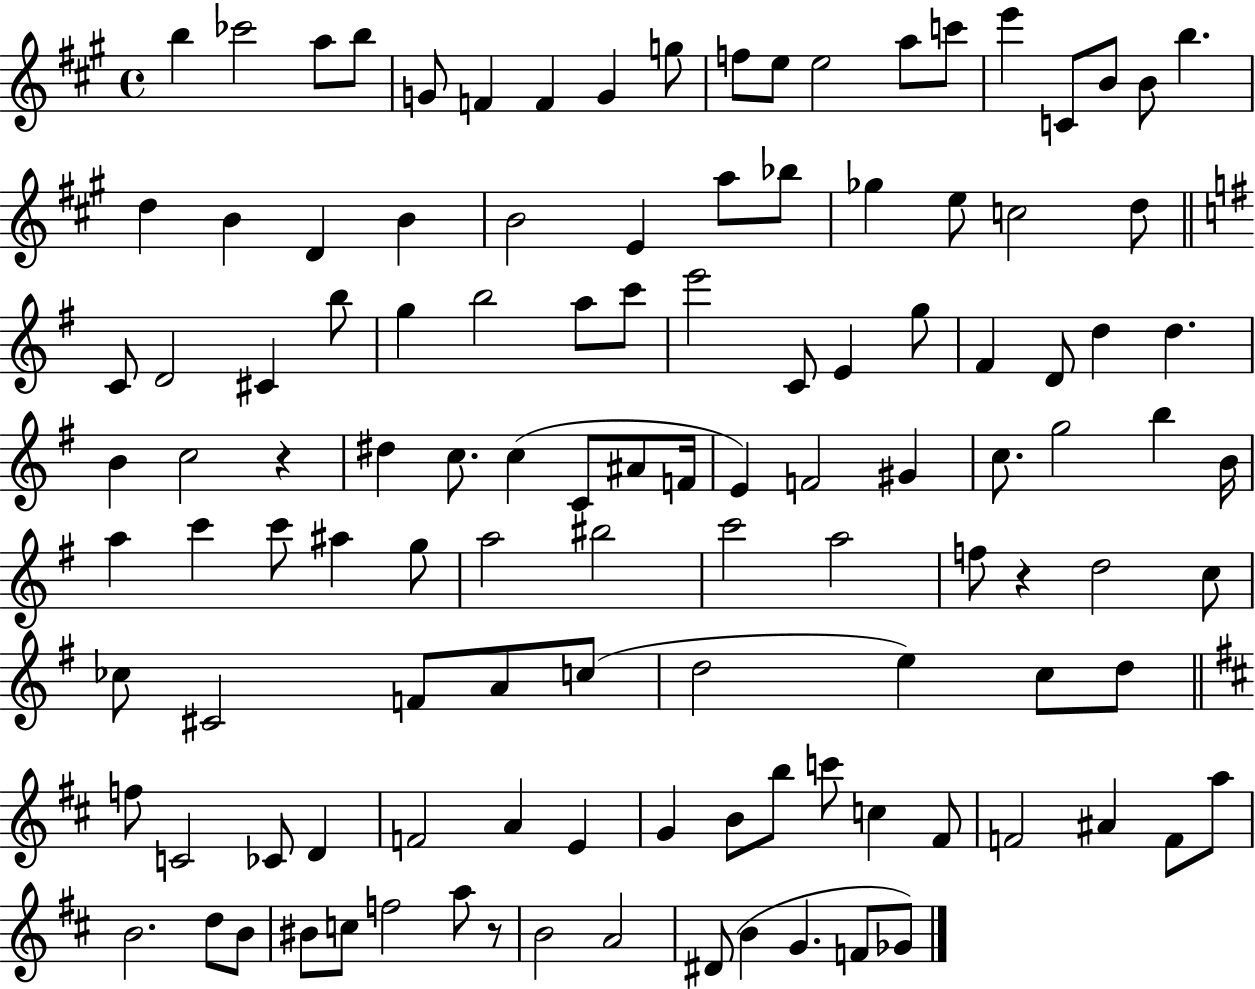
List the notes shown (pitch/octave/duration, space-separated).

B5/q Cb6/h A5/e B5/e G4/e F4/q F4/q G4/q G5/e F5/e E5/e E5/h A5/e C6/e E6/q C4/e B4/e B4/e B5/q. D5/q B4/q D4/q B4/q B4/h E4/q A5/e Bb5/e Gb5/q E5/e C5/h D5/e C4/e D4/h C#4/q B5/e G5/q B5/h A5/e C6/e E6/h C4/e E4/q G5/e F#4/q D4/e D5/q D5/q. B4/q C5/h R/q D#5/q C5/e. C5/q C4/e A#4/e F4/s E4/q F4/h G#4/q C5/e. G5/h B5/q B4/s A5/q C6/q C6/e A#5/q G5/e A5/h B#5/h C6/h A5/h F5/e R/q D5/h C5/e Cb5/e C#4/h F4/e A4/e C5/e D5/h E5/q C5/e D5/e F5/e C4/h Cb4/e D4/q F4/h A4/q E4/q G4/q B4/e B5/e C6/e C5/q F#4/e F4/h A#4/q F4/e A5/e B4/h. D5/e B4/e B#4/e C5/e F5/h A5/e R/e B4/h A4/h D#4/e B4/q G4/q. F4/e Gb4/e